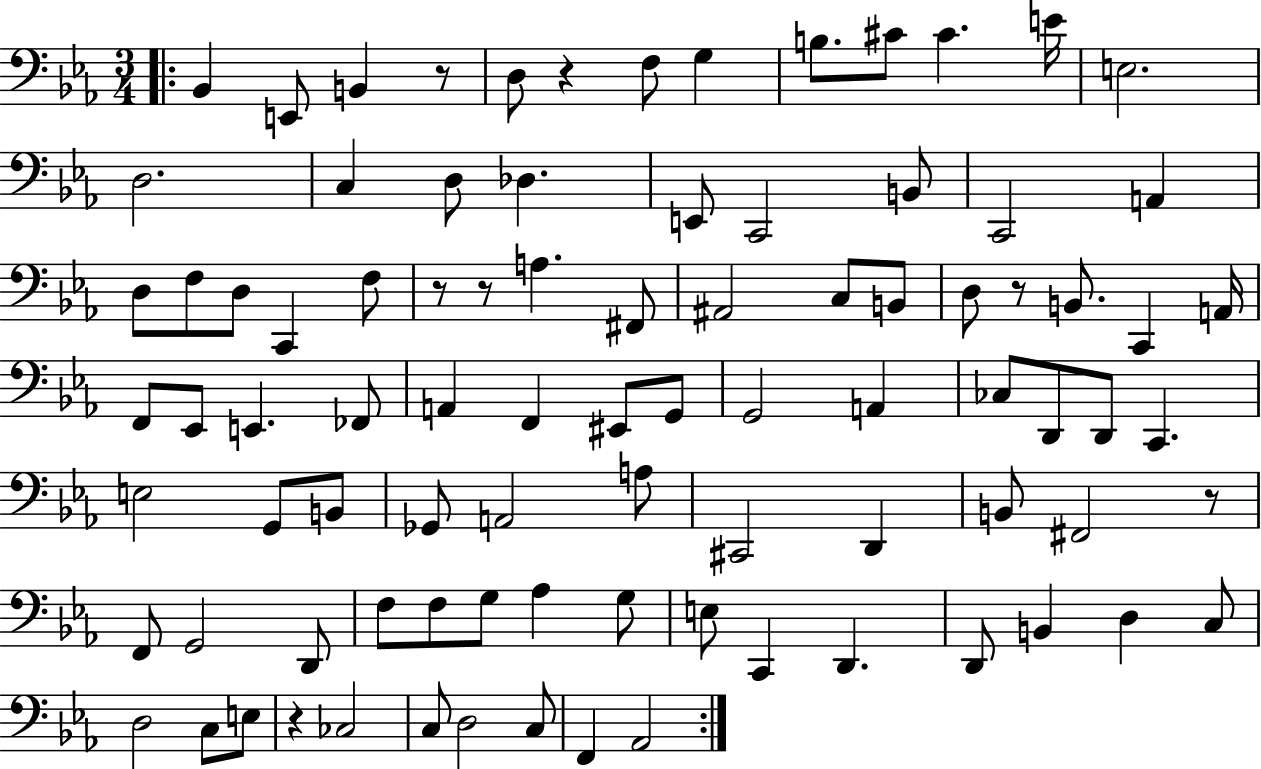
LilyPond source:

{
  \clef bass
  \numericTimeSignature
  \time 3/4
  \key ees \major
  \repeat volta 2 { \bar ".|:" bes,4 e,8 b,4 r8 | d8 r4 f8 g4 | b8. cis'8 cis'4. e'16 | e2. | \break d2. | c4 d8 des4. | e,8 c,2 b,8 | c,2 a,4 | \break d8 f8 d8 c,4 f8 | r8 r8 a4. fis,8 | ais,2 c8 b,8 | d8 r8 b,8. c,4 a,16 | \break f,8 ees,8 e,4. fes,8 | a,4 f,4 eis,8 g,8 | g,2 a,4 | ces8 d,8 d,8 c,4. | \break e2 g,8 b,8 | ges,8 a,2 a8 | cis,2 d,4 | b,8 fis,2 r8 | \break f,8 g,2 d,8 | f8 f8 g8 aes4 g8 | e8 c,4 d,4. | d,8 b,4 d4 c8 | \break d2 c8 e8 | r4 ces2 | c8 d2 c8 | f,4 aes,2 | \break }
}